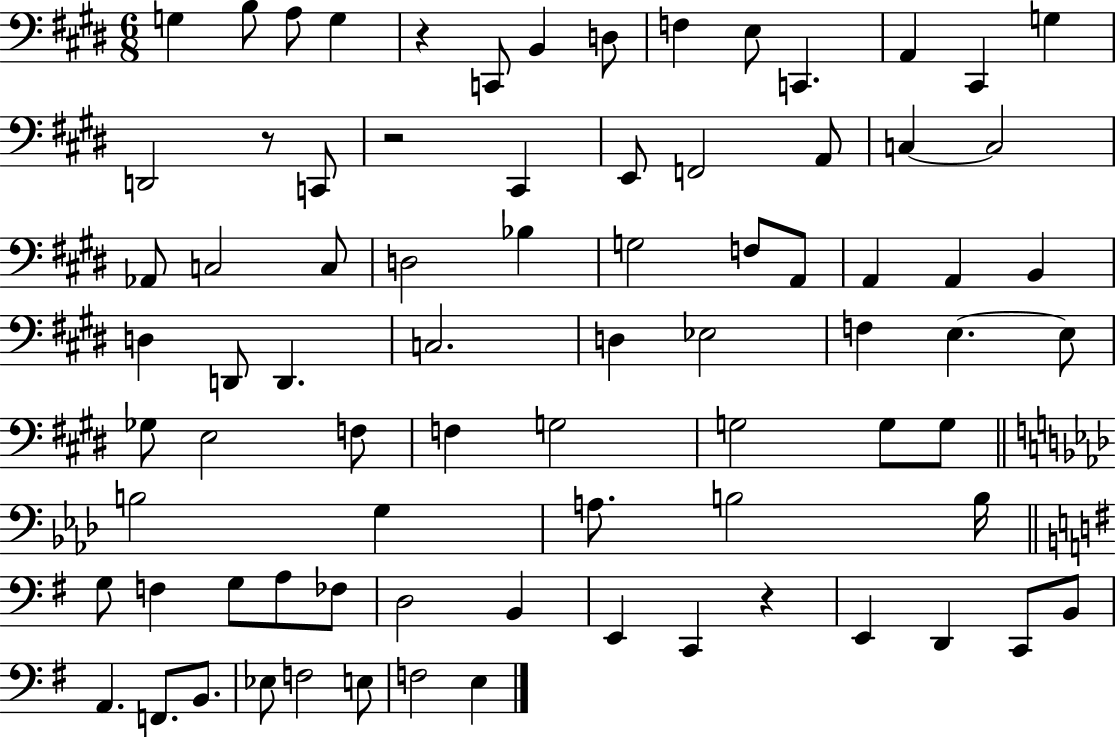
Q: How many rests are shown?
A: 4